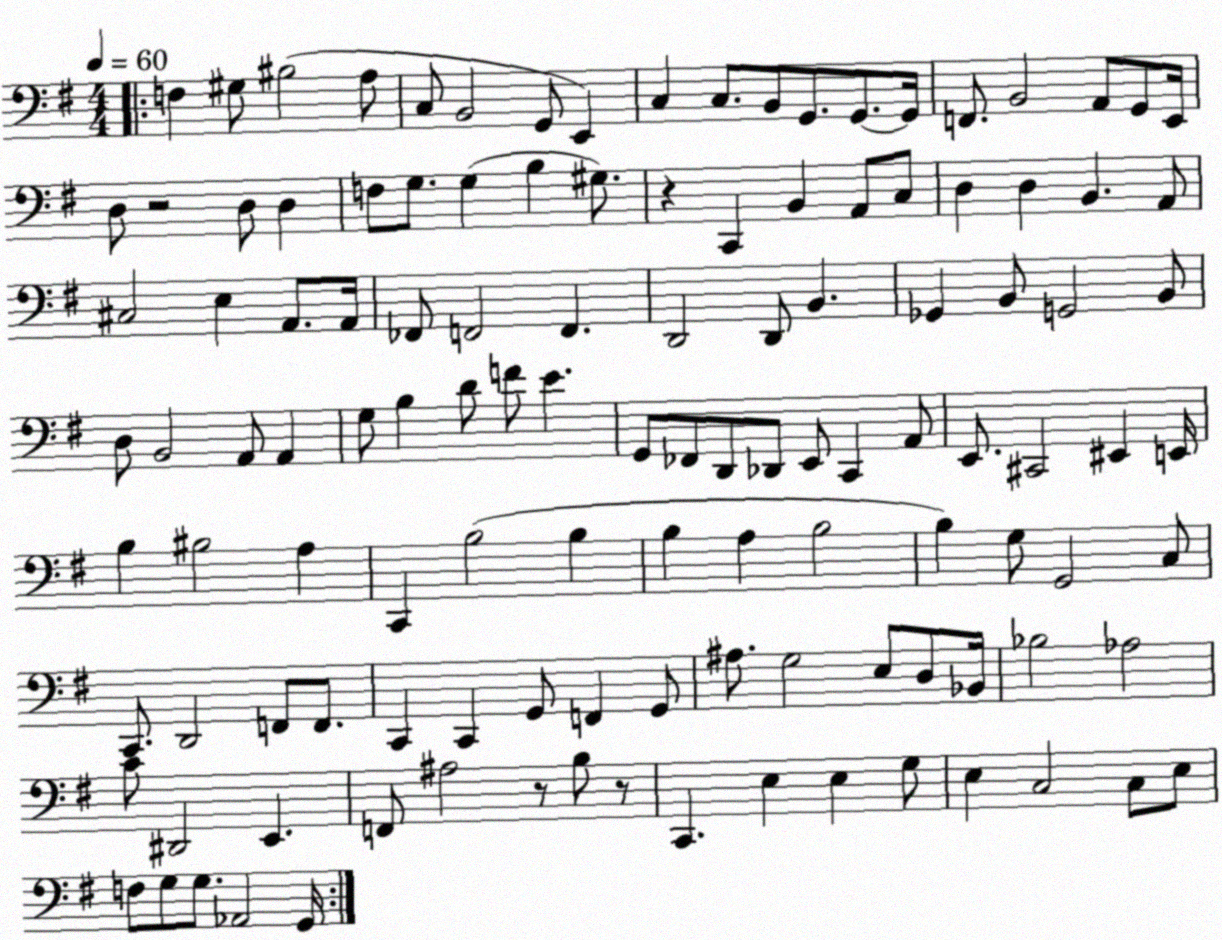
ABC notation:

X:1
T:
M:4/4
L:1/8
Q:1/4=60
K:G clef=bass
|: =F,2 ^G, (^B,4 A, | C, B,,4 G,, E,,2) | C,2 C,3/2 B,, G,,3/2 G,,3/2- G,,/2 | =F,,3/2 B,,4 A,, G,, E,,/2 |
D, z4 D, D,2 | =F, G,3/2 (G,2 B,2 ^G,3/2) | z2 C,,2 B,,2 A,, C, | D,2 D,2 B,,3 A,, |
^C,4 E,2 A,,3/2 A,,/2 | _F,, =F,,4 =F,,3 | D,,4 D,, B,,3 | _G,,2 B,, =G,,4 B,, |
D, B,,4 A,, A,,2 | G, B,2 D =F E3 | G,, _F,, D,, _D,, E,, C,,2 A,, | E,,3/2 ^C,,4 ^E,,2 =E,,/2 |
B,2 ^B,4 A,2 | C,,2 (B,4 B,2 | B,2 A,2 B,4 | B,2) G, G,,4 C, |
C,,3/2 D,,4 =F,, =F,,3/2 | C,,2 C,,2 G,, =F,,2 G,, | ^A,3/2 G,4 E, D, _B,,/2 | _B,4 _A,4 |
C ^D,,4 E,,3 | =F,, ^A,4 z B, z | C,,3 E,2 E,2 G, | E,2 C,4 C, E, |
=F, G, G,3/2 _A,,4 G,,/2 :|